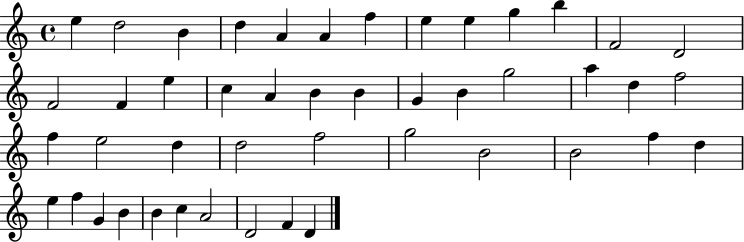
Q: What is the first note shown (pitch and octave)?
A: E5